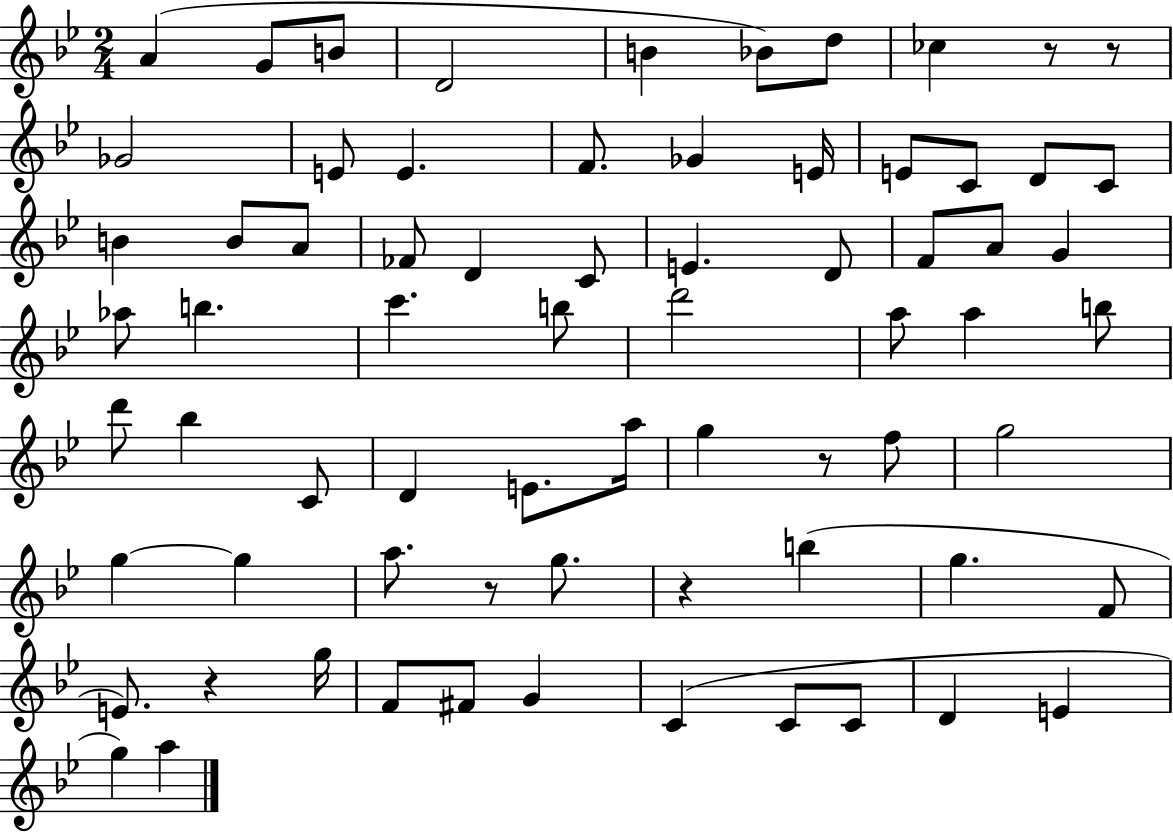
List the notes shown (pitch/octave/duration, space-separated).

A4/q G4/e B4/e D4/h B4/q Bb4/e D5/e Cb5/q R/e R/e Gb4/h E4/e E4/q. F4/e. Gb4/q E4/s E4/e C4/e D4/e C4/e B4/q B4/e A4/e Fb4/e D4/q C4/e E4/q. D4/e F4/e A4/e G4/q Ab5/e B5/q. C6/q. B5/e D6/h A5/e A5/q B5/e D6/e Bb5/q C4/e D4/q E4/e. A5/s G5/q R/e F5/e G5/h G5/q G5/q A5/e. R/e G5/e. R/q B5/q G5/q. F4/e E4/e. R/q G5/s F4/e F#4/e G4/q C4/q C4/e C4/e D4/q E4/q G5/q A5/q